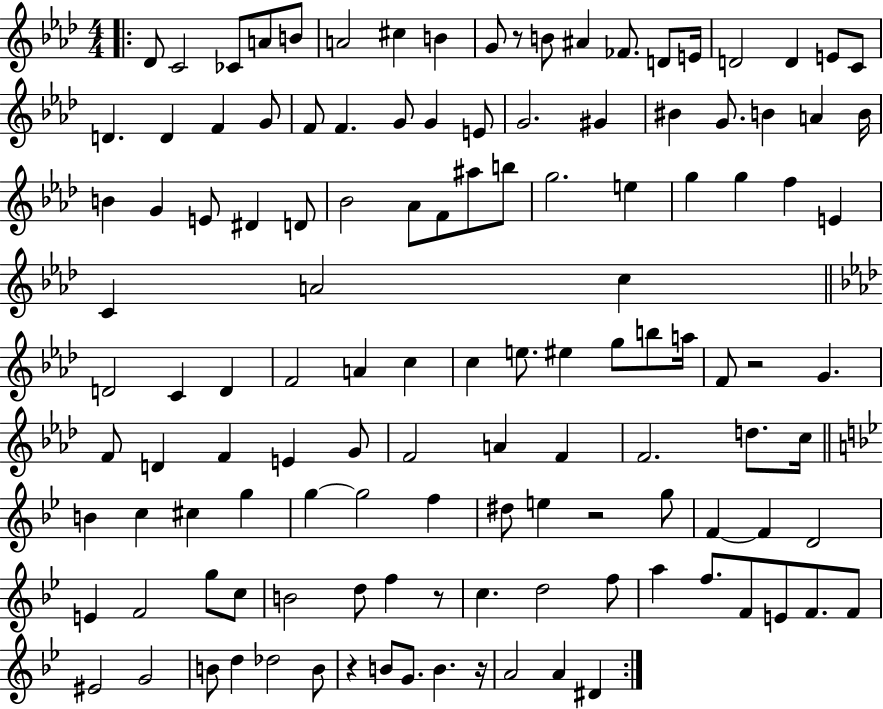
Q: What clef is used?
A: treble